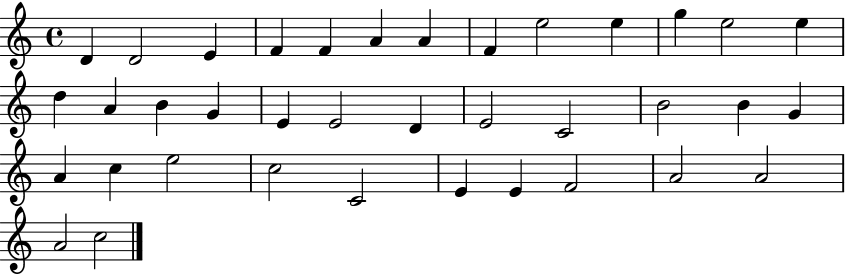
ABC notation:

X:1
T:
M:C
L:1/8
K:C
D2 D4 E2 | F2 F2 A2 A2 | F2 e4 e2 | g2 e4 e2 |
d2 A2 B2 G2 | E2 E4 D2 | E4 C4 | B4 B2 G2 |
A2 c2 e4 | c4 C4 | E2 E2 F4 | A4 A4 |
A4 c4 |]